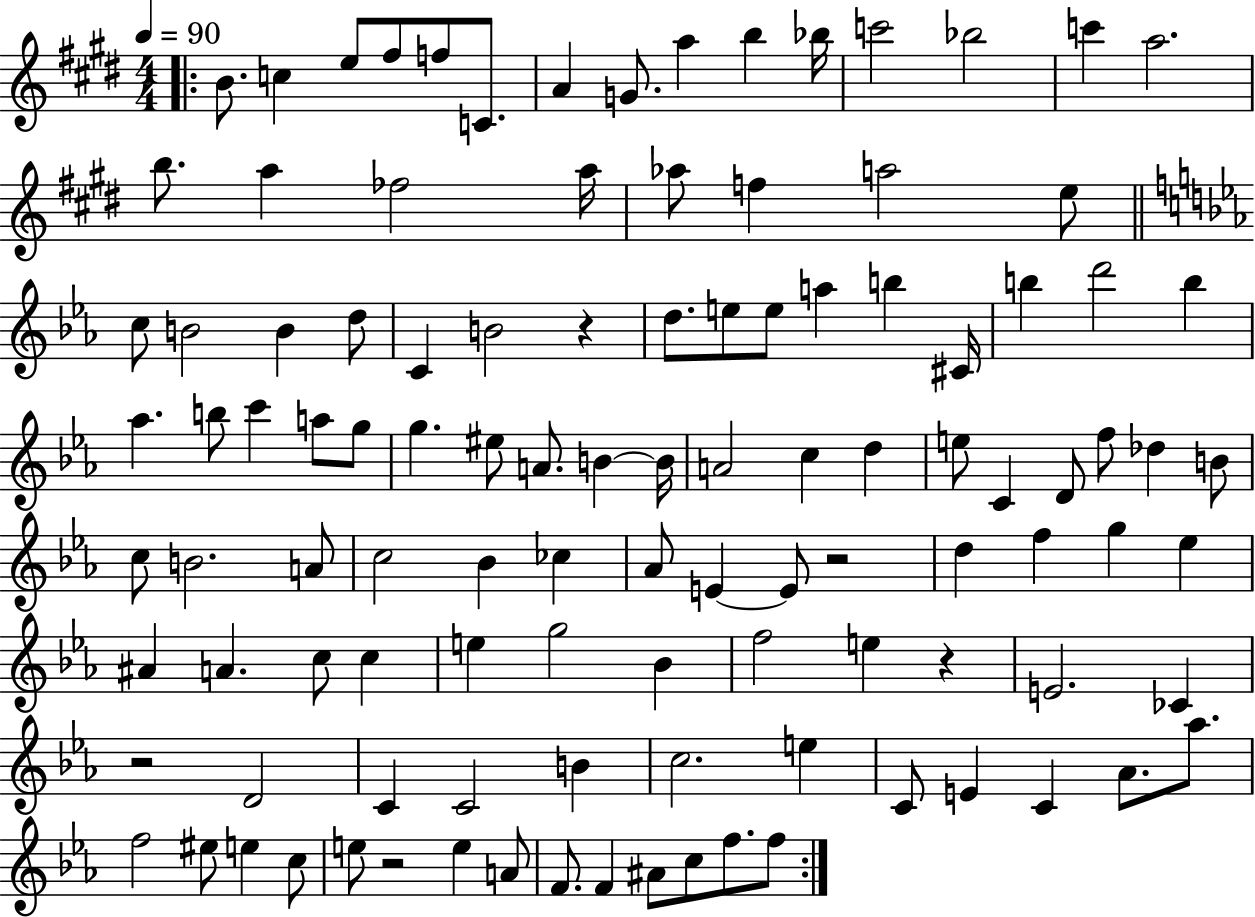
X:1
T:
M:4/4
L:1/8
Q:1/4=90
K:E
|: B3/2 =c2 e f =f =C3/2 | A2 =G3/2 a2 b2 _b/2 | =c'4 _b4 | =c'2 a6 |
b3/2 a2 _f4 a/2 | _a =f2 =a4 e ||
K:Eb
c =B4 =B2 d | C2 =B4 z2 | d3/2 =e =e =a2 =b2 ^C/2 | =b2 d'4 =b2 |
a3 =b c'2 =a g | g3 ^e =A3/2 =B2- =B/2 | =A4 c2 d2 | =e C2 D f _d2 =B |
c =B6 =A | c4 B2 _c2 | A =E2- =E z4 | d2 f2 g2 e2 |
^A2 =A3 c c2 | =e2 g4 B2 | f4 =e2 z2 | =E6 _C2 |
z4 D4 | C2 C4 =B2 | c6 =e2 | C =E2 C2 A3/2 a3/2 |
f4 ^e =e2 c | =e z4 =e2 =A | F3/2 F2 ^A c f3/2 f :|